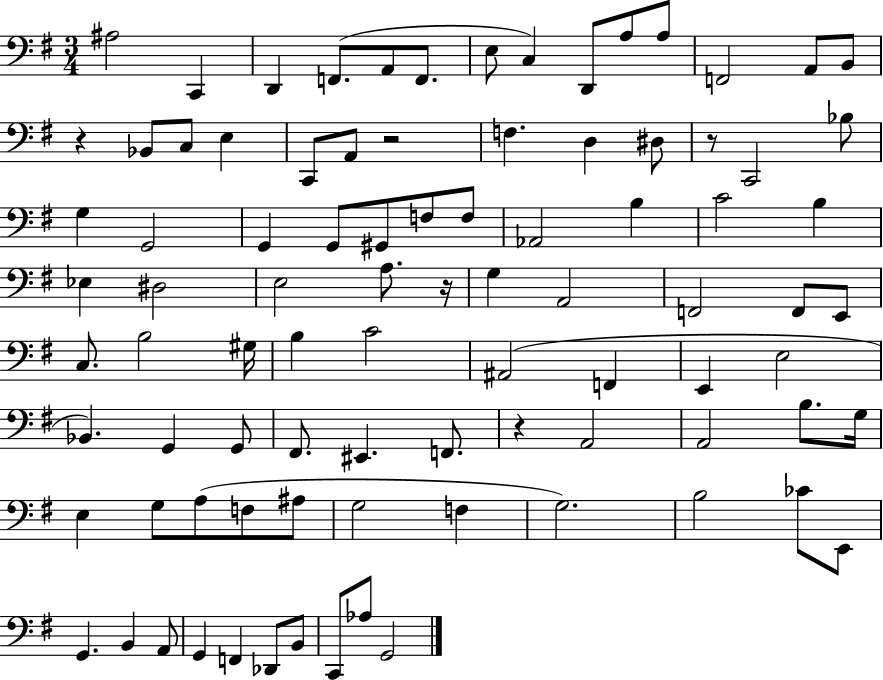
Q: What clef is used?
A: bass